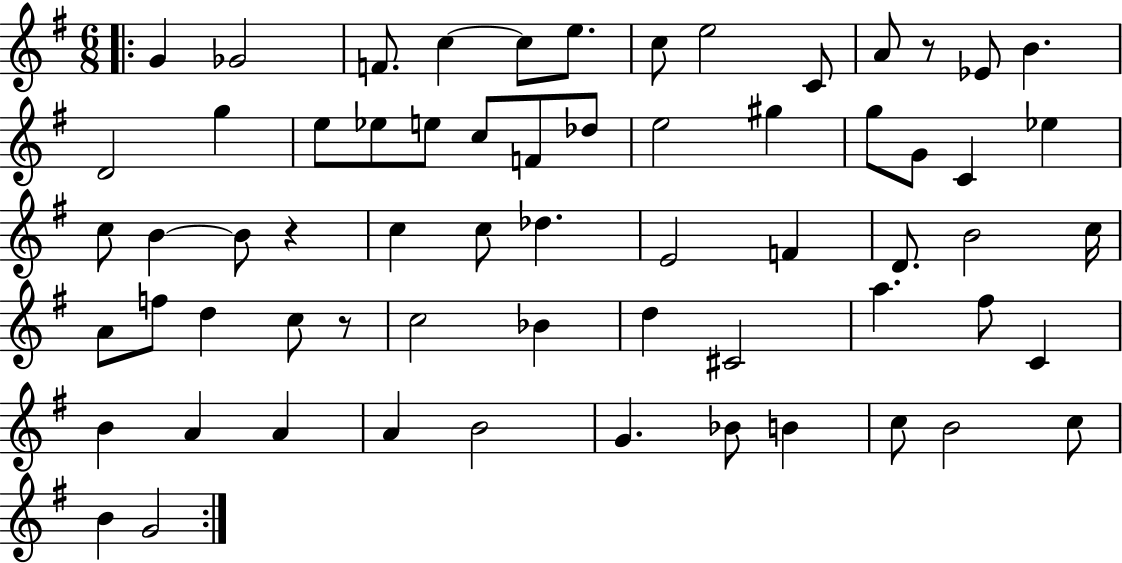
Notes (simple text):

G4/q Gb4/h F4/e. C5/q C5/e E5/e. C5/e E5/h C4/e A4/e R/e Eb4/e B4/q. D4/h G5/q E5/e Eb5/e E5/e C5/e F4/e Db5/e E5/h G#5/q G5/e G4/e C4/q Eb5/q C5/e B4/q B4/e R/q C5/q C5/e Db5/q. E4/h F4/q D4/e. B4/h C5/s A4/e F5/e D5/q C5/e R/e C5/h Bb4/q D5/q C#4/h A5/q. F#5/e C4/q B4/q A4/q A4/q A4/q B4/h G4/q. Bb4/e B4/q C5/e B4/h C5/e B4/q G4/h